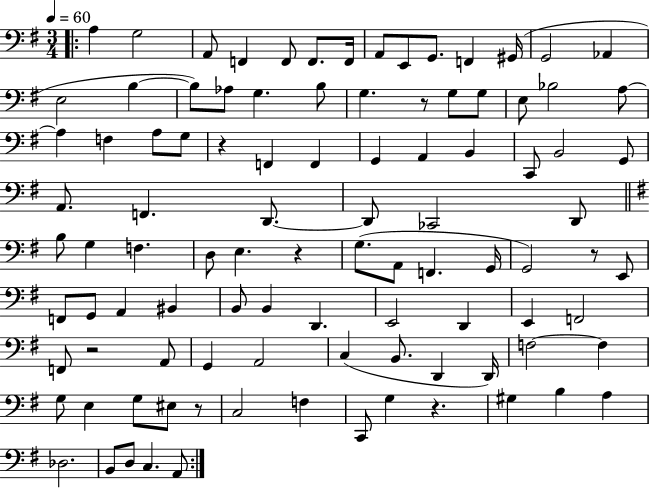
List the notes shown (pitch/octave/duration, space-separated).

A3/q G3/h A2/e F2/q F2/e F2/e. F2/s A2/e E2/e G2/e. F2/q G#2/s G2/h Ab2/q E3/h B3/q B3/e Ab3/e G3/q. B3/e G3/q. R/e G3/e G3/e E3/e Bb3/h A3/e A3/q F3/q A3/e G3/e R/q F2/q F2/q G2/q A2/q B2/q C2/e B2/h G2/e A2/e. F2/q. D2/e. D2/e Cb2/h D2/e B3/e G3/q F3/q. D3/e E3/q. R/q G3/e. A2/e F2/q. G2/s G2/h R/e E2/e F2/e G2/e A2/q B#2/q B2/e B2/q D2/q. E2/h D2/q E2/q F2/h F2/e R/h A2/e G2/q A2/h C3/q B2/e. D2/q D2/s F3/h F3/q G3/e E3/q G3/e E#3/e R/e C3/h F3/q C2/e G3/q R/q. G#3/q B3/q A3/q Db3/h. B2/e D3/e C3/q. A2/e